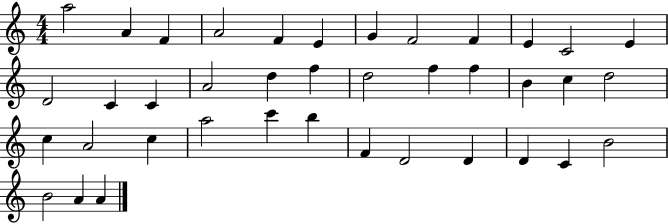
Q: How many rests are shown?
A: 0